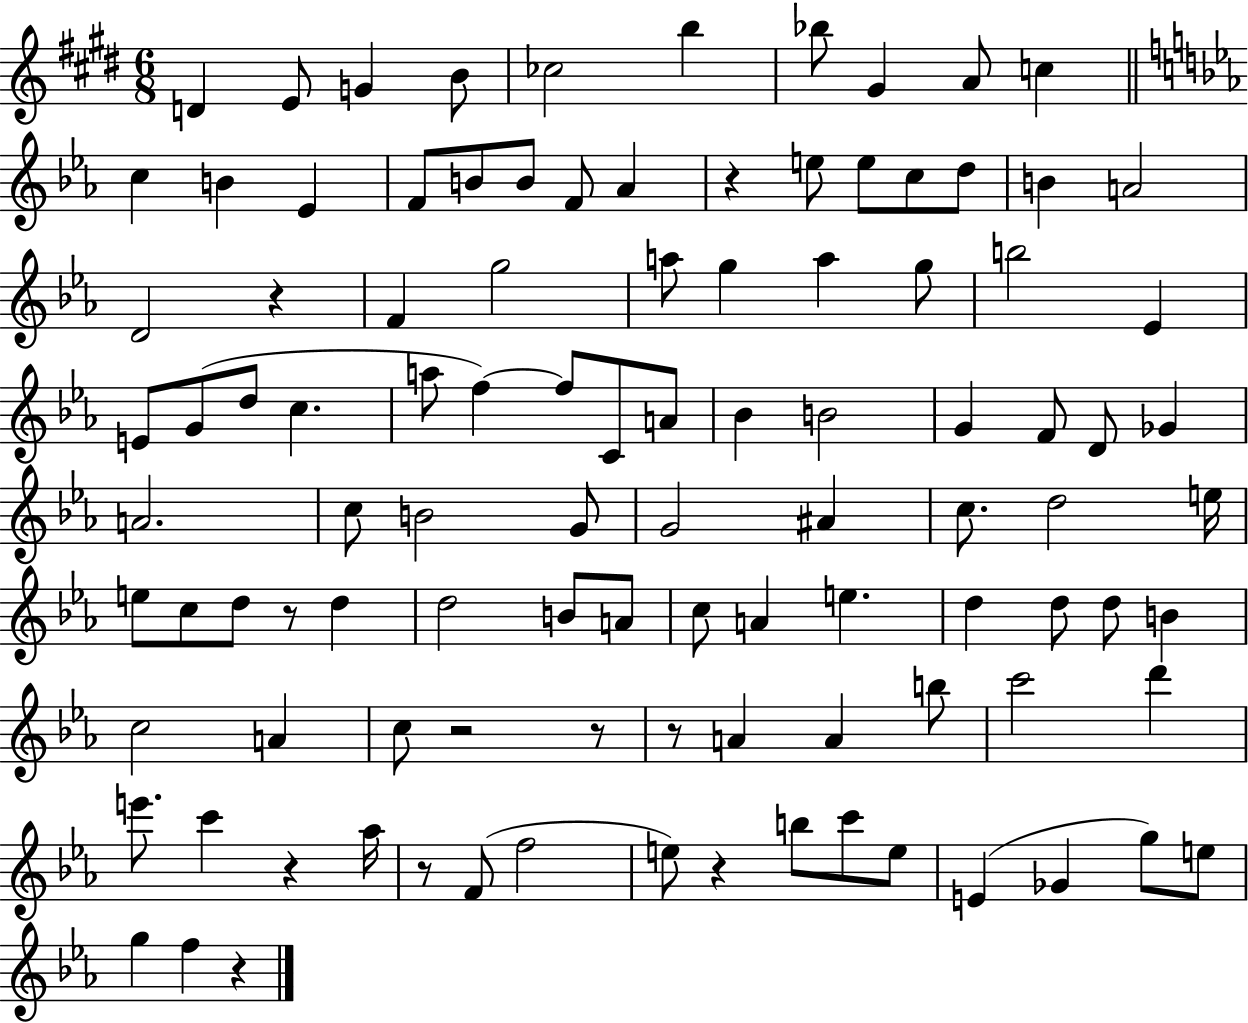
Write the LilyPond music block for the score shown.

{
  \clef treble
  \numericTimeSignature
  \time 6/8
  \key e \major
  d'4 e'8 g'4 b'8 | ces''2 b''4 | bes''8 gis'4 a'8 c''4 | \bar "||" \break \key c \minor c''4 b'4 ees'4 | f'8 b'8 b'8 f'8 aes'4 | r4 e''8 e''8 c''8 d''8 | b'4 a'2 | \break d'2 r4 | f'4 g''2 | a''8 g''4 a''4 g''8 | b''2 ees'4 | \break e'8 g'8( d''8 c''4. | a''8 f''4~) f''8 c'8 a'8 | bes'4 b'2 | g'4 f'8 d'8 ges'4 | \break a'2. | c''8 b'2 g'8 | g'2 ais'4 | c''8. d''2 e''16 | \break e''8 c''8 d''8 r8 d''4 | d''2 b'8 a'8 | c''8 a'4 e''4. | d''4 d''8 d''8 b'4 | \break c''2 a'4 | c''8 r2 r8 | r8 a'4 a'4 b''8 | c'''2 d'''4 | \break e'''8. c'''4 r4 aes''16 | r8 f'8( f''2 | e''8) r4 b''8 c'''8 e''8 | e'4( ges'4 g''8) e''8 | \break g''4 f''4 r4 | \bar "|."
}